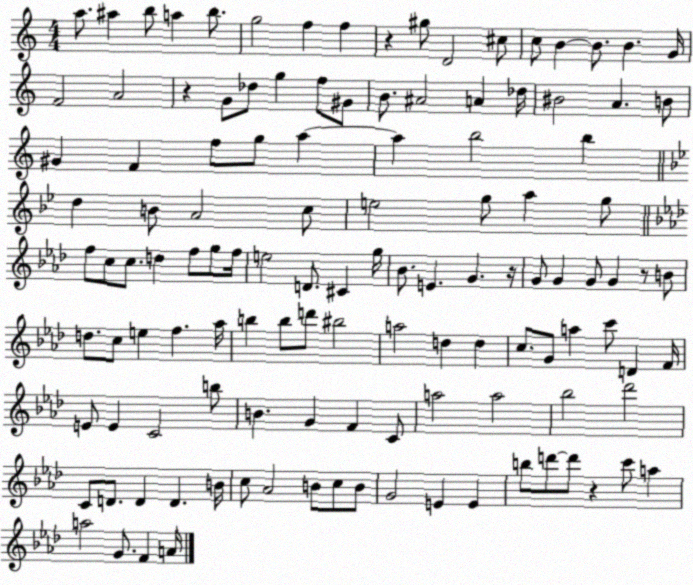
X:1
T:
M:4/4
L:1/8
K:C
a3/2 ^a2 b =a2 b3/2 | g4 f2 f2 | z2 ^g D4 ^c | c B2- B3/2 B3 G/2 |
F4 A4 | z2 G _d g2 f ^G | B3/2 ^A4 =A2 _d/2 | ^B4 A3 =B |
^G2 F2 f =g a2- | a2 b4 b2 ||
K:Bb
d2 =B A4 c | =e4 g a2 g ||
K:Ab
f c c3/2 =d2 f g f/2 | =e4 =D3/2 ^C2 g/2 | B3/2 =E3 G3 z/2 | G G2 G G2 z =B |
=d3/2 c =e2 f3 a/2 | =b2 =b =d' ^b4 | =a4 =d2 =d2 | c3/2 G =a2 c' =D2 F/2 |
=E =E2 C4 =b | =B3 G2 F2 C | =a4 =a4 | b4 d'4 |
C =D3/2 =D2 =D3 =B/2 | c A4 =B c =B | G4 =E2 =E2 | =b =d'- =d' z2 c' =a2 |
=a4 G3/2 F2 =A/2 |]